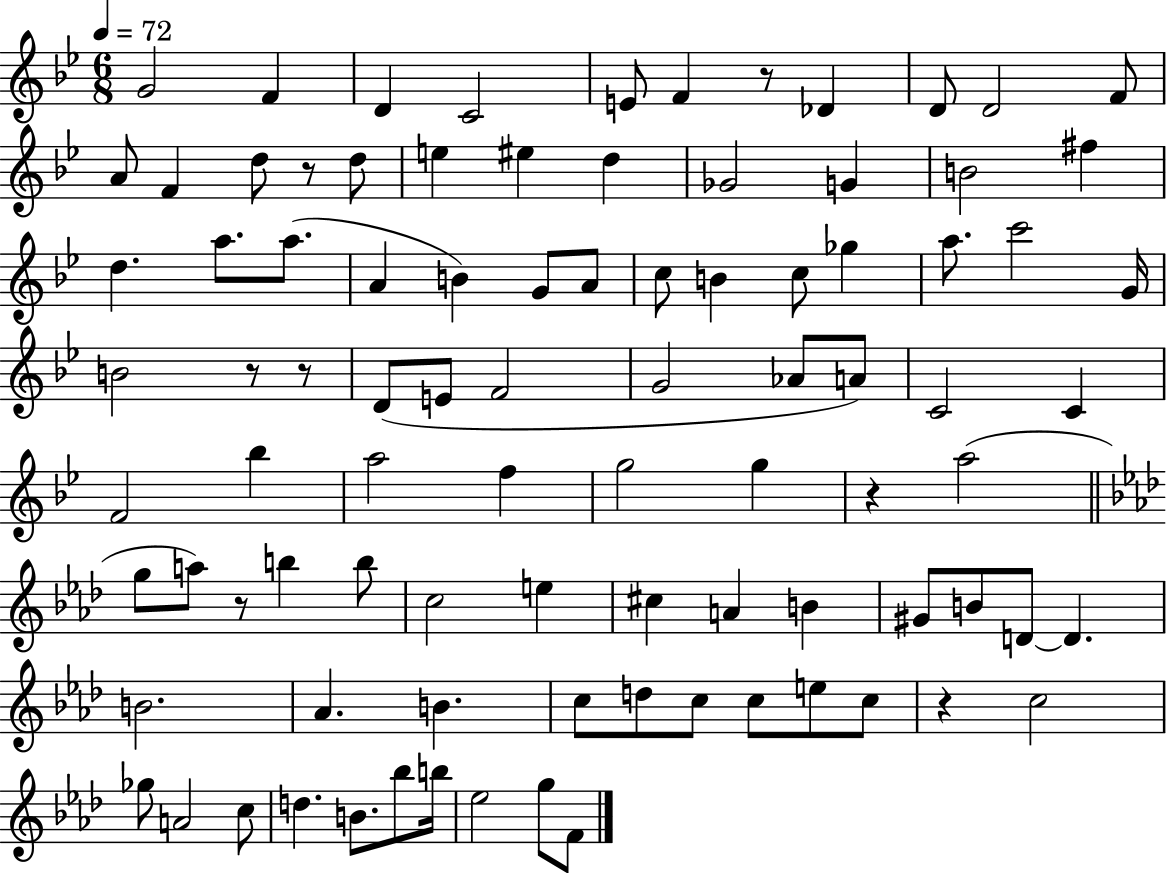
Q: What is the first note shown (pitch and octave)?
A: G4